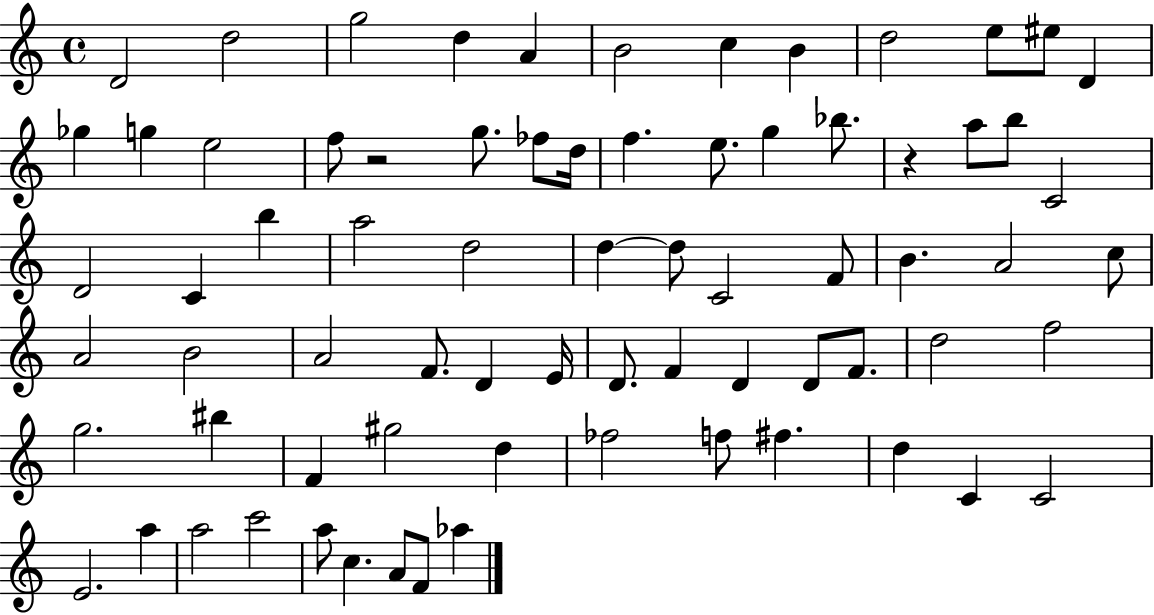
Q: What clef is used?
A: treble